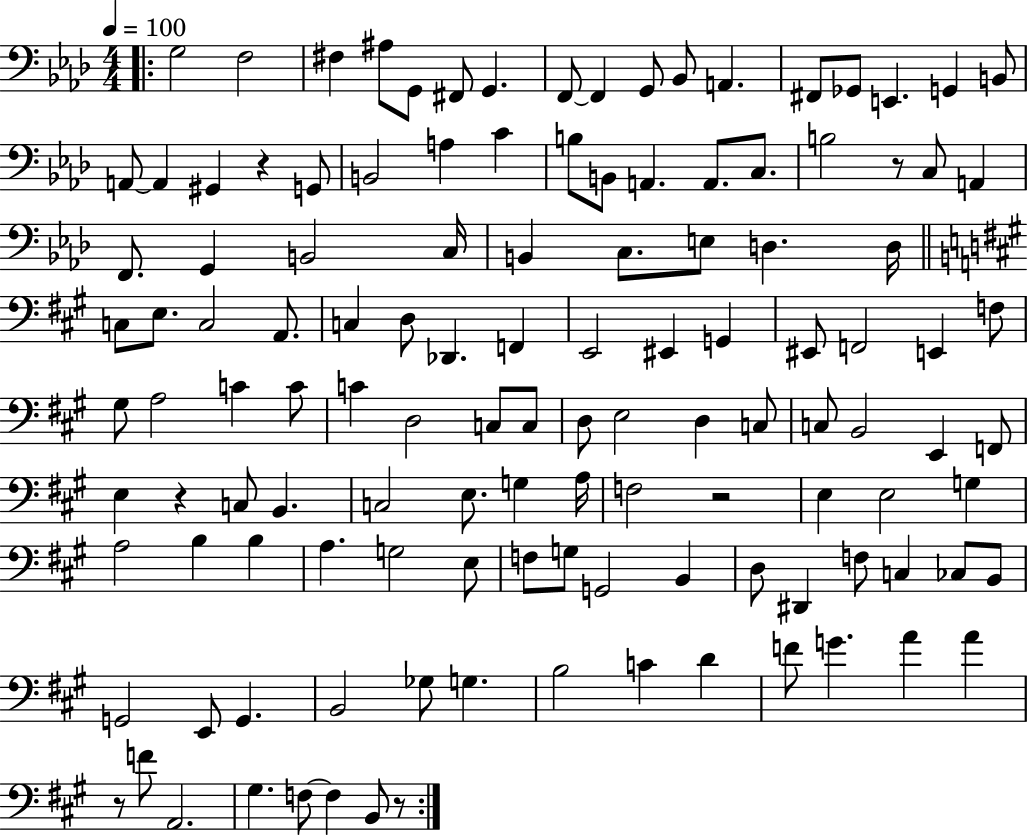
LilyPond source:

{
  \clef bass
  \numericTimeSignature
  \time 4/4
  \key aes \major
  \tempo 4 = 100
  \repeat volta 2 { \bar ".|:" g2 f2 | fis4 ais8 g,8 fis,8 g,4. | f,8~ f,4 g,8 bes,8 a,4. | fis,8 ges,8 e,4. g,4 b,8 | \break a,8~ a,4 gis,4 r4 g,8 | b,2 a4 c'4 | b8 b,8 a,4. a,8. c8. | b2 r8 c8 a,4 | \break f,8. g,4 b,2 c16 | b,4 c8. e8 d4. d16 | \bar "||" \break \key a \major c8 e8. c2 a,8. | c4 d8 des,4. f,4 | e,2 eis,4 g,4 | eis,8 f,2 e,4 f8 | \break gis8 a2 c'4 c'8 | c'4 d2 c8 c8 | d8 e2 d4 c8 | c8 b,2 e,4 f,8 | \break e4 r4 c8 b,4. | c2 e8. g4 a16 | f2 r2 | e4 e2 g4 | \break a2 b4 b4 | a4. g2 e8 | f8 g8 g,2 b,4 | d8 dis,4 f8 c4 ces8 b,8 | \break g,2 e,8 g,4. | b,2 ges8 g4. | b2 c'4 d'4 | f'8 g'4. a'4 a'4 | \break r8 f'8 a,2. | gis4. f8~ f4 b,8 r8 | }
}